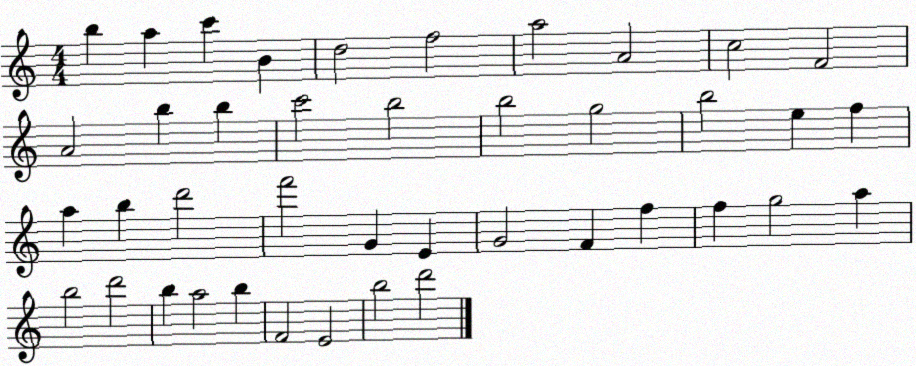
X:1
T:
M:4/4
L:1/8
K:C
b2 a2 c'2 B2 | d4 f4 | a4 A4 | c4 F4 |
A4 b2 b2 | c'4 b4 | b4 g4 | b4 e2 f2 |
a2 b2 d'4 | f'4 G2 E2 | G4 F2 f2 | f2 g4 a2 |
b4 d'4 | b2 a4 b2 | F4 E4 | b4 d'4 |]